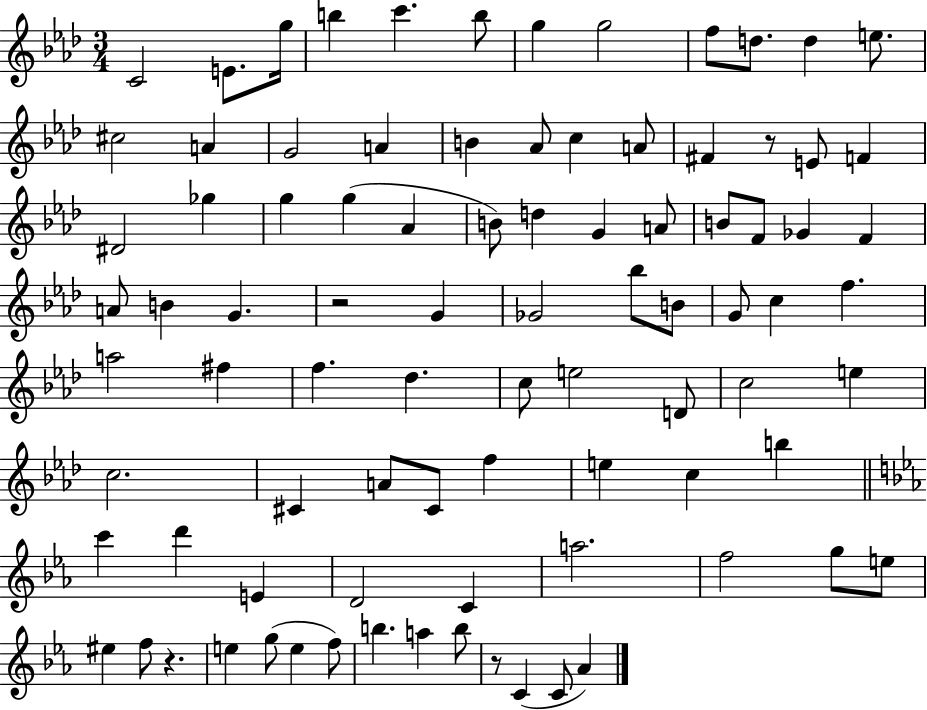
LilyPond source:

{
  \clef treble
  \numericTimeSignature
  \time 3/4
  \key aes \major
  c'2 e'8. g''16 | b''4 c'''4. b''8 | g''4 g''2 | f''8 d''8. d''4 e''8. | \break cis''2 a'4 | g'2 a'4 | b'4 aes'8 c''4 a'8 | fis'4 r8 e'8 f'4 | \break dis'2 ges''4 | g''4 g''4( aes'4 | b'8) d''4 g'4 a'8 | b'8 f'8 ges'4 f'4 | \break a'8 b'4 g'4. | r2 g'4 | ges'2 bes''8 b'8 | g'8 c''4 f''4. | \break a''2 fis''4 | f''4. des''4. | c''8 e''2 d'8 | c''2 e''4 | \break c''2. | cis'4 a'8 cis'8 f''4 | e''4 c''4 b''4 | \bar "||" \break \key c \minor c'''4 d'''4 e'4 | d'2 c'4 | a''2. | f''2 g''8 e''8 | \break eis''4 f''8 r4. | e''4 g''8( e''4 f''8) | b''4. a''4 b''8 | r8 c'4( c'8 aes'4) | \break \bar "|."
}